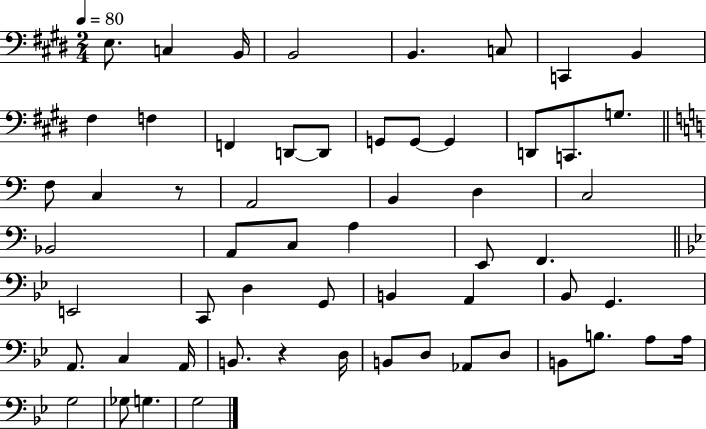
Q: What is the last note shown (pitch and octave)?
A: G3